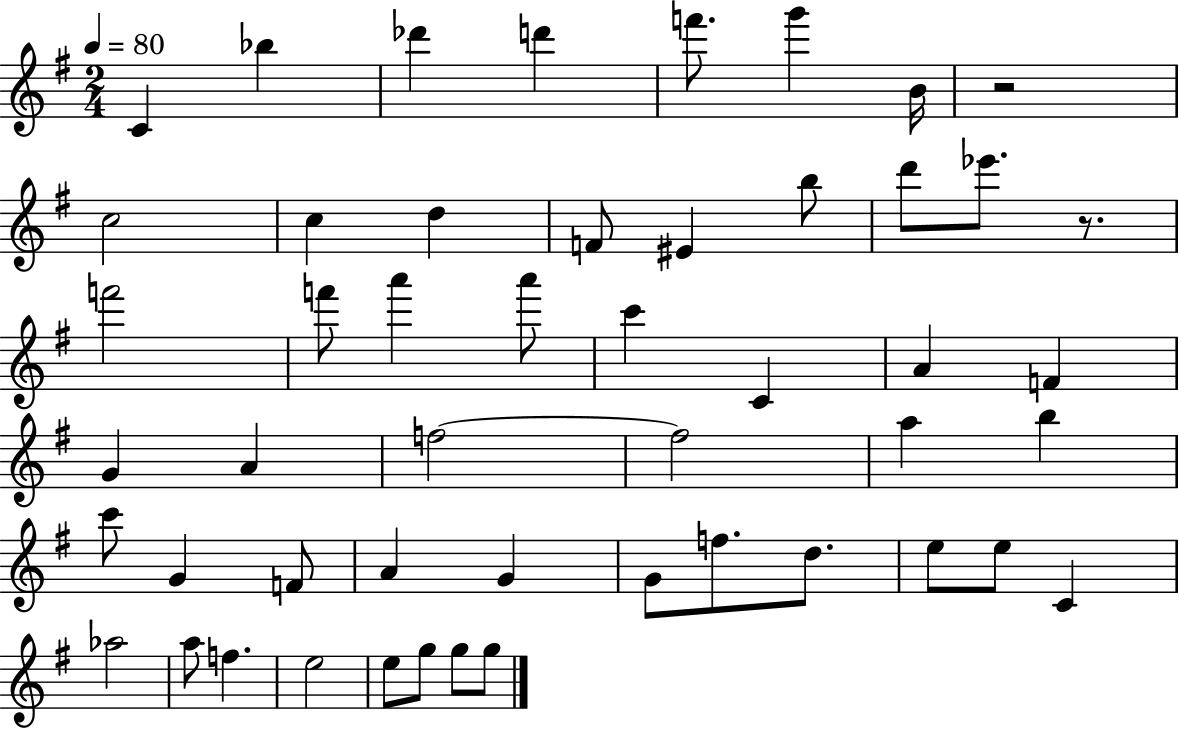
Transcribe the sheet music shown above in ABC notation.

X:1
T:
M:2/4
L:1/8
Q:1/4=80
K:G
C2 _b2 | _d'2 =d'2 | =f'3/2 g'2 B/2 | z4 |
c4 | c2 d2 | =F ^E2 b | d' _e'3/2 z3/2 |
=f'4 | =f' a'2 a' | c'2 C2 | A2 =F2 |
G2 A2 | =f4- | =f4 | a2 b2 |
c' G2 =F | A2 G2 | G =f3/2 d3/2 | e e C2 |
_a4 | a =f3 | e4 | e g g g |]